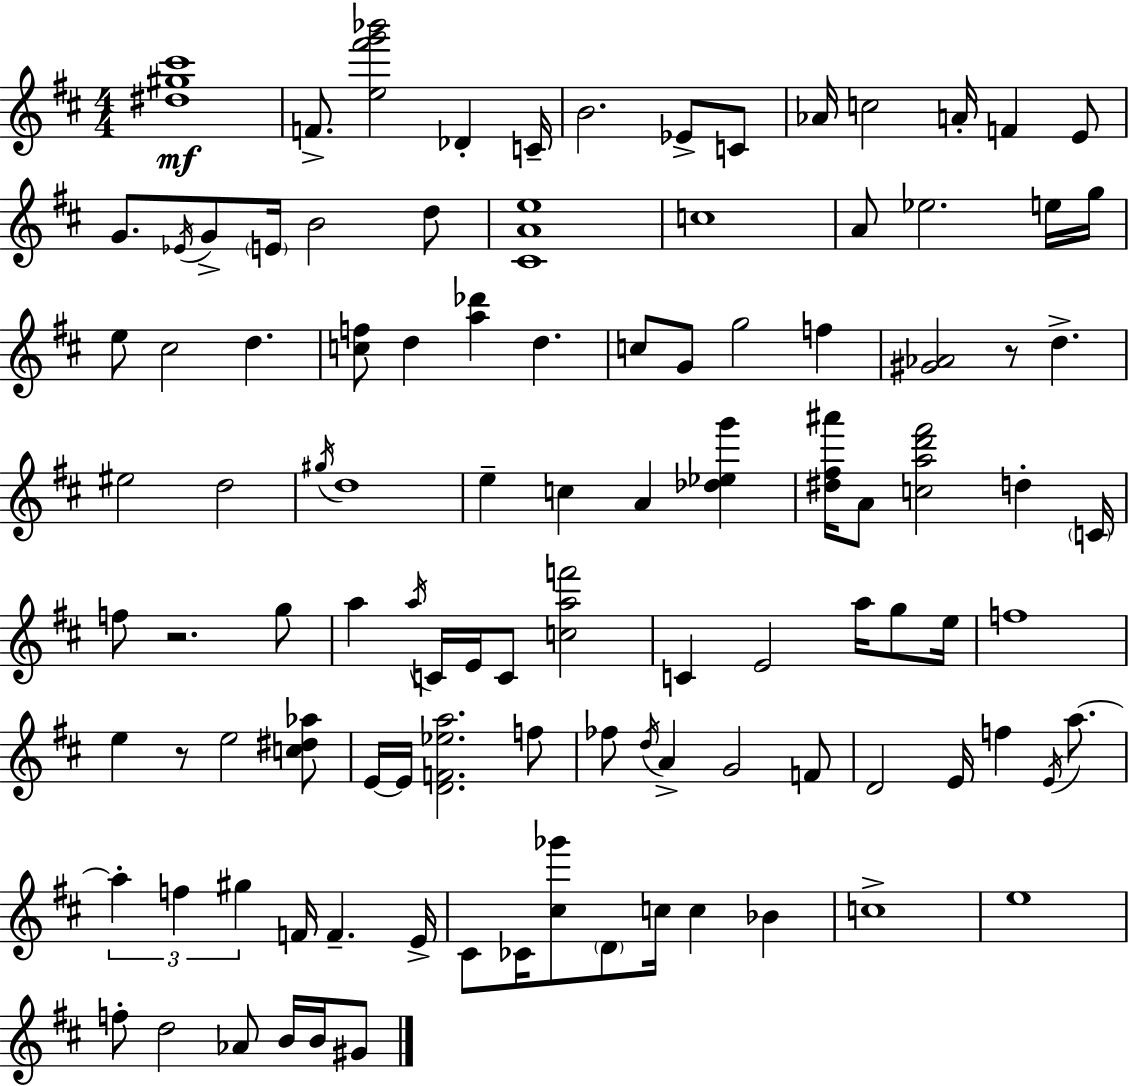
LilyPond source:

{
  \clef treble
  \numericTimeSignature
  \time 4/4
  \key d \major
  <dis'' gis'' cis'''>1\mf | f'8.-> <e'' fis''' g''' bes'''>2 des'4-. c'16-- | b'2. ees'8-> c'8 | aes'16 c''2 a'16-. f'4 e'8 | \break g'8. \acciaccatura { ees'16 } g'8-> \parenthesize e'16 b'2 d''8 | <cis' a' e''>1 | c''1 | a'8 ees''2. e''16 g''16 | \break e''8 cis''2 d''4. | <c'' f''>8 d''4 <a'' des'''>4 d''4. | c''8 g'8 g''2 f''4 | <gis' aes'>2 r8 d''4.-> | \break eis''2 d''2 | \acciaccatura { gis''16 } d''1 | e''4-- c''4 a'4 <des'' ees'' g'''>4 | <dis'' fis'' ais'''>16 a'8 <c'' a'' d''' fis'''>2 d''4-. \parenthesize c'16 | \break f''8 r2. g''8 | a''4 \acciaccatura { a''16 } c'16 e'16 c'8 <c'' a'' f'''>2 | c'4 e'2 a''16 g''8 e''16 | f''1 | \break e''4 r8 e''2 <c'' dis'' aes''>8 | e'16~ e'16 <d' f' ees'' a''>2. f''8 | fes''8 \acciaccatura { d''16 } a'4-> g'2 f'8 | d'2 e'16 f''4 \acciaccatura { e'16 } a''8.~ | \break \tuplet 3/2 { a''4-. f''4 gis''4 } f'16 f'4.-- e'16-> | cis'8 ces'16 <cis'' ges'''>8 \parenthesize d'8 c''16 c''4 bes'4 | c''1-> | e''1 | \break f''8-. d''2 aes'8 b'16 b'16 gis'8 | \bar "|."
}